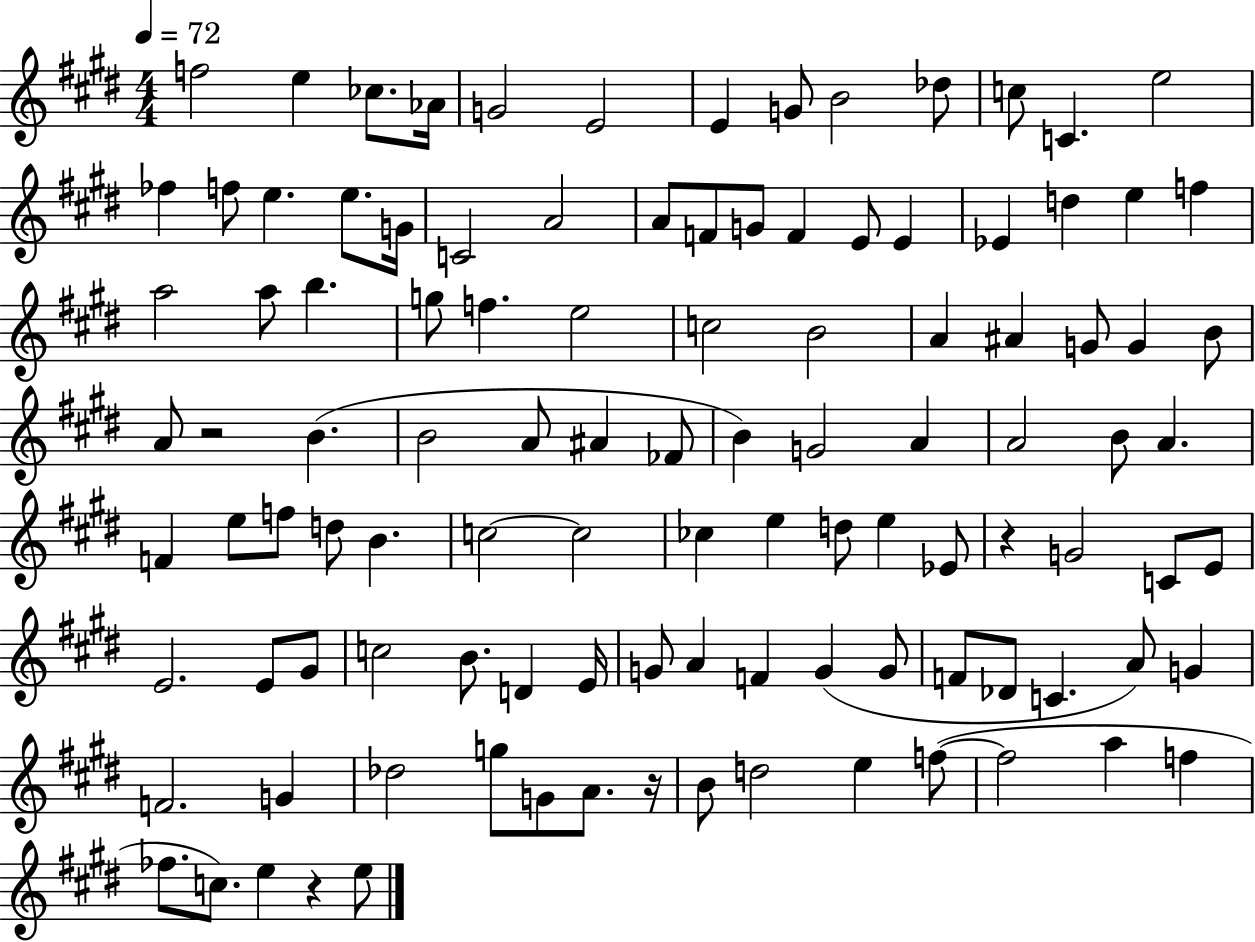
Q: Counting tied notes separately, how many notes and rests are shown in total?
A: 108